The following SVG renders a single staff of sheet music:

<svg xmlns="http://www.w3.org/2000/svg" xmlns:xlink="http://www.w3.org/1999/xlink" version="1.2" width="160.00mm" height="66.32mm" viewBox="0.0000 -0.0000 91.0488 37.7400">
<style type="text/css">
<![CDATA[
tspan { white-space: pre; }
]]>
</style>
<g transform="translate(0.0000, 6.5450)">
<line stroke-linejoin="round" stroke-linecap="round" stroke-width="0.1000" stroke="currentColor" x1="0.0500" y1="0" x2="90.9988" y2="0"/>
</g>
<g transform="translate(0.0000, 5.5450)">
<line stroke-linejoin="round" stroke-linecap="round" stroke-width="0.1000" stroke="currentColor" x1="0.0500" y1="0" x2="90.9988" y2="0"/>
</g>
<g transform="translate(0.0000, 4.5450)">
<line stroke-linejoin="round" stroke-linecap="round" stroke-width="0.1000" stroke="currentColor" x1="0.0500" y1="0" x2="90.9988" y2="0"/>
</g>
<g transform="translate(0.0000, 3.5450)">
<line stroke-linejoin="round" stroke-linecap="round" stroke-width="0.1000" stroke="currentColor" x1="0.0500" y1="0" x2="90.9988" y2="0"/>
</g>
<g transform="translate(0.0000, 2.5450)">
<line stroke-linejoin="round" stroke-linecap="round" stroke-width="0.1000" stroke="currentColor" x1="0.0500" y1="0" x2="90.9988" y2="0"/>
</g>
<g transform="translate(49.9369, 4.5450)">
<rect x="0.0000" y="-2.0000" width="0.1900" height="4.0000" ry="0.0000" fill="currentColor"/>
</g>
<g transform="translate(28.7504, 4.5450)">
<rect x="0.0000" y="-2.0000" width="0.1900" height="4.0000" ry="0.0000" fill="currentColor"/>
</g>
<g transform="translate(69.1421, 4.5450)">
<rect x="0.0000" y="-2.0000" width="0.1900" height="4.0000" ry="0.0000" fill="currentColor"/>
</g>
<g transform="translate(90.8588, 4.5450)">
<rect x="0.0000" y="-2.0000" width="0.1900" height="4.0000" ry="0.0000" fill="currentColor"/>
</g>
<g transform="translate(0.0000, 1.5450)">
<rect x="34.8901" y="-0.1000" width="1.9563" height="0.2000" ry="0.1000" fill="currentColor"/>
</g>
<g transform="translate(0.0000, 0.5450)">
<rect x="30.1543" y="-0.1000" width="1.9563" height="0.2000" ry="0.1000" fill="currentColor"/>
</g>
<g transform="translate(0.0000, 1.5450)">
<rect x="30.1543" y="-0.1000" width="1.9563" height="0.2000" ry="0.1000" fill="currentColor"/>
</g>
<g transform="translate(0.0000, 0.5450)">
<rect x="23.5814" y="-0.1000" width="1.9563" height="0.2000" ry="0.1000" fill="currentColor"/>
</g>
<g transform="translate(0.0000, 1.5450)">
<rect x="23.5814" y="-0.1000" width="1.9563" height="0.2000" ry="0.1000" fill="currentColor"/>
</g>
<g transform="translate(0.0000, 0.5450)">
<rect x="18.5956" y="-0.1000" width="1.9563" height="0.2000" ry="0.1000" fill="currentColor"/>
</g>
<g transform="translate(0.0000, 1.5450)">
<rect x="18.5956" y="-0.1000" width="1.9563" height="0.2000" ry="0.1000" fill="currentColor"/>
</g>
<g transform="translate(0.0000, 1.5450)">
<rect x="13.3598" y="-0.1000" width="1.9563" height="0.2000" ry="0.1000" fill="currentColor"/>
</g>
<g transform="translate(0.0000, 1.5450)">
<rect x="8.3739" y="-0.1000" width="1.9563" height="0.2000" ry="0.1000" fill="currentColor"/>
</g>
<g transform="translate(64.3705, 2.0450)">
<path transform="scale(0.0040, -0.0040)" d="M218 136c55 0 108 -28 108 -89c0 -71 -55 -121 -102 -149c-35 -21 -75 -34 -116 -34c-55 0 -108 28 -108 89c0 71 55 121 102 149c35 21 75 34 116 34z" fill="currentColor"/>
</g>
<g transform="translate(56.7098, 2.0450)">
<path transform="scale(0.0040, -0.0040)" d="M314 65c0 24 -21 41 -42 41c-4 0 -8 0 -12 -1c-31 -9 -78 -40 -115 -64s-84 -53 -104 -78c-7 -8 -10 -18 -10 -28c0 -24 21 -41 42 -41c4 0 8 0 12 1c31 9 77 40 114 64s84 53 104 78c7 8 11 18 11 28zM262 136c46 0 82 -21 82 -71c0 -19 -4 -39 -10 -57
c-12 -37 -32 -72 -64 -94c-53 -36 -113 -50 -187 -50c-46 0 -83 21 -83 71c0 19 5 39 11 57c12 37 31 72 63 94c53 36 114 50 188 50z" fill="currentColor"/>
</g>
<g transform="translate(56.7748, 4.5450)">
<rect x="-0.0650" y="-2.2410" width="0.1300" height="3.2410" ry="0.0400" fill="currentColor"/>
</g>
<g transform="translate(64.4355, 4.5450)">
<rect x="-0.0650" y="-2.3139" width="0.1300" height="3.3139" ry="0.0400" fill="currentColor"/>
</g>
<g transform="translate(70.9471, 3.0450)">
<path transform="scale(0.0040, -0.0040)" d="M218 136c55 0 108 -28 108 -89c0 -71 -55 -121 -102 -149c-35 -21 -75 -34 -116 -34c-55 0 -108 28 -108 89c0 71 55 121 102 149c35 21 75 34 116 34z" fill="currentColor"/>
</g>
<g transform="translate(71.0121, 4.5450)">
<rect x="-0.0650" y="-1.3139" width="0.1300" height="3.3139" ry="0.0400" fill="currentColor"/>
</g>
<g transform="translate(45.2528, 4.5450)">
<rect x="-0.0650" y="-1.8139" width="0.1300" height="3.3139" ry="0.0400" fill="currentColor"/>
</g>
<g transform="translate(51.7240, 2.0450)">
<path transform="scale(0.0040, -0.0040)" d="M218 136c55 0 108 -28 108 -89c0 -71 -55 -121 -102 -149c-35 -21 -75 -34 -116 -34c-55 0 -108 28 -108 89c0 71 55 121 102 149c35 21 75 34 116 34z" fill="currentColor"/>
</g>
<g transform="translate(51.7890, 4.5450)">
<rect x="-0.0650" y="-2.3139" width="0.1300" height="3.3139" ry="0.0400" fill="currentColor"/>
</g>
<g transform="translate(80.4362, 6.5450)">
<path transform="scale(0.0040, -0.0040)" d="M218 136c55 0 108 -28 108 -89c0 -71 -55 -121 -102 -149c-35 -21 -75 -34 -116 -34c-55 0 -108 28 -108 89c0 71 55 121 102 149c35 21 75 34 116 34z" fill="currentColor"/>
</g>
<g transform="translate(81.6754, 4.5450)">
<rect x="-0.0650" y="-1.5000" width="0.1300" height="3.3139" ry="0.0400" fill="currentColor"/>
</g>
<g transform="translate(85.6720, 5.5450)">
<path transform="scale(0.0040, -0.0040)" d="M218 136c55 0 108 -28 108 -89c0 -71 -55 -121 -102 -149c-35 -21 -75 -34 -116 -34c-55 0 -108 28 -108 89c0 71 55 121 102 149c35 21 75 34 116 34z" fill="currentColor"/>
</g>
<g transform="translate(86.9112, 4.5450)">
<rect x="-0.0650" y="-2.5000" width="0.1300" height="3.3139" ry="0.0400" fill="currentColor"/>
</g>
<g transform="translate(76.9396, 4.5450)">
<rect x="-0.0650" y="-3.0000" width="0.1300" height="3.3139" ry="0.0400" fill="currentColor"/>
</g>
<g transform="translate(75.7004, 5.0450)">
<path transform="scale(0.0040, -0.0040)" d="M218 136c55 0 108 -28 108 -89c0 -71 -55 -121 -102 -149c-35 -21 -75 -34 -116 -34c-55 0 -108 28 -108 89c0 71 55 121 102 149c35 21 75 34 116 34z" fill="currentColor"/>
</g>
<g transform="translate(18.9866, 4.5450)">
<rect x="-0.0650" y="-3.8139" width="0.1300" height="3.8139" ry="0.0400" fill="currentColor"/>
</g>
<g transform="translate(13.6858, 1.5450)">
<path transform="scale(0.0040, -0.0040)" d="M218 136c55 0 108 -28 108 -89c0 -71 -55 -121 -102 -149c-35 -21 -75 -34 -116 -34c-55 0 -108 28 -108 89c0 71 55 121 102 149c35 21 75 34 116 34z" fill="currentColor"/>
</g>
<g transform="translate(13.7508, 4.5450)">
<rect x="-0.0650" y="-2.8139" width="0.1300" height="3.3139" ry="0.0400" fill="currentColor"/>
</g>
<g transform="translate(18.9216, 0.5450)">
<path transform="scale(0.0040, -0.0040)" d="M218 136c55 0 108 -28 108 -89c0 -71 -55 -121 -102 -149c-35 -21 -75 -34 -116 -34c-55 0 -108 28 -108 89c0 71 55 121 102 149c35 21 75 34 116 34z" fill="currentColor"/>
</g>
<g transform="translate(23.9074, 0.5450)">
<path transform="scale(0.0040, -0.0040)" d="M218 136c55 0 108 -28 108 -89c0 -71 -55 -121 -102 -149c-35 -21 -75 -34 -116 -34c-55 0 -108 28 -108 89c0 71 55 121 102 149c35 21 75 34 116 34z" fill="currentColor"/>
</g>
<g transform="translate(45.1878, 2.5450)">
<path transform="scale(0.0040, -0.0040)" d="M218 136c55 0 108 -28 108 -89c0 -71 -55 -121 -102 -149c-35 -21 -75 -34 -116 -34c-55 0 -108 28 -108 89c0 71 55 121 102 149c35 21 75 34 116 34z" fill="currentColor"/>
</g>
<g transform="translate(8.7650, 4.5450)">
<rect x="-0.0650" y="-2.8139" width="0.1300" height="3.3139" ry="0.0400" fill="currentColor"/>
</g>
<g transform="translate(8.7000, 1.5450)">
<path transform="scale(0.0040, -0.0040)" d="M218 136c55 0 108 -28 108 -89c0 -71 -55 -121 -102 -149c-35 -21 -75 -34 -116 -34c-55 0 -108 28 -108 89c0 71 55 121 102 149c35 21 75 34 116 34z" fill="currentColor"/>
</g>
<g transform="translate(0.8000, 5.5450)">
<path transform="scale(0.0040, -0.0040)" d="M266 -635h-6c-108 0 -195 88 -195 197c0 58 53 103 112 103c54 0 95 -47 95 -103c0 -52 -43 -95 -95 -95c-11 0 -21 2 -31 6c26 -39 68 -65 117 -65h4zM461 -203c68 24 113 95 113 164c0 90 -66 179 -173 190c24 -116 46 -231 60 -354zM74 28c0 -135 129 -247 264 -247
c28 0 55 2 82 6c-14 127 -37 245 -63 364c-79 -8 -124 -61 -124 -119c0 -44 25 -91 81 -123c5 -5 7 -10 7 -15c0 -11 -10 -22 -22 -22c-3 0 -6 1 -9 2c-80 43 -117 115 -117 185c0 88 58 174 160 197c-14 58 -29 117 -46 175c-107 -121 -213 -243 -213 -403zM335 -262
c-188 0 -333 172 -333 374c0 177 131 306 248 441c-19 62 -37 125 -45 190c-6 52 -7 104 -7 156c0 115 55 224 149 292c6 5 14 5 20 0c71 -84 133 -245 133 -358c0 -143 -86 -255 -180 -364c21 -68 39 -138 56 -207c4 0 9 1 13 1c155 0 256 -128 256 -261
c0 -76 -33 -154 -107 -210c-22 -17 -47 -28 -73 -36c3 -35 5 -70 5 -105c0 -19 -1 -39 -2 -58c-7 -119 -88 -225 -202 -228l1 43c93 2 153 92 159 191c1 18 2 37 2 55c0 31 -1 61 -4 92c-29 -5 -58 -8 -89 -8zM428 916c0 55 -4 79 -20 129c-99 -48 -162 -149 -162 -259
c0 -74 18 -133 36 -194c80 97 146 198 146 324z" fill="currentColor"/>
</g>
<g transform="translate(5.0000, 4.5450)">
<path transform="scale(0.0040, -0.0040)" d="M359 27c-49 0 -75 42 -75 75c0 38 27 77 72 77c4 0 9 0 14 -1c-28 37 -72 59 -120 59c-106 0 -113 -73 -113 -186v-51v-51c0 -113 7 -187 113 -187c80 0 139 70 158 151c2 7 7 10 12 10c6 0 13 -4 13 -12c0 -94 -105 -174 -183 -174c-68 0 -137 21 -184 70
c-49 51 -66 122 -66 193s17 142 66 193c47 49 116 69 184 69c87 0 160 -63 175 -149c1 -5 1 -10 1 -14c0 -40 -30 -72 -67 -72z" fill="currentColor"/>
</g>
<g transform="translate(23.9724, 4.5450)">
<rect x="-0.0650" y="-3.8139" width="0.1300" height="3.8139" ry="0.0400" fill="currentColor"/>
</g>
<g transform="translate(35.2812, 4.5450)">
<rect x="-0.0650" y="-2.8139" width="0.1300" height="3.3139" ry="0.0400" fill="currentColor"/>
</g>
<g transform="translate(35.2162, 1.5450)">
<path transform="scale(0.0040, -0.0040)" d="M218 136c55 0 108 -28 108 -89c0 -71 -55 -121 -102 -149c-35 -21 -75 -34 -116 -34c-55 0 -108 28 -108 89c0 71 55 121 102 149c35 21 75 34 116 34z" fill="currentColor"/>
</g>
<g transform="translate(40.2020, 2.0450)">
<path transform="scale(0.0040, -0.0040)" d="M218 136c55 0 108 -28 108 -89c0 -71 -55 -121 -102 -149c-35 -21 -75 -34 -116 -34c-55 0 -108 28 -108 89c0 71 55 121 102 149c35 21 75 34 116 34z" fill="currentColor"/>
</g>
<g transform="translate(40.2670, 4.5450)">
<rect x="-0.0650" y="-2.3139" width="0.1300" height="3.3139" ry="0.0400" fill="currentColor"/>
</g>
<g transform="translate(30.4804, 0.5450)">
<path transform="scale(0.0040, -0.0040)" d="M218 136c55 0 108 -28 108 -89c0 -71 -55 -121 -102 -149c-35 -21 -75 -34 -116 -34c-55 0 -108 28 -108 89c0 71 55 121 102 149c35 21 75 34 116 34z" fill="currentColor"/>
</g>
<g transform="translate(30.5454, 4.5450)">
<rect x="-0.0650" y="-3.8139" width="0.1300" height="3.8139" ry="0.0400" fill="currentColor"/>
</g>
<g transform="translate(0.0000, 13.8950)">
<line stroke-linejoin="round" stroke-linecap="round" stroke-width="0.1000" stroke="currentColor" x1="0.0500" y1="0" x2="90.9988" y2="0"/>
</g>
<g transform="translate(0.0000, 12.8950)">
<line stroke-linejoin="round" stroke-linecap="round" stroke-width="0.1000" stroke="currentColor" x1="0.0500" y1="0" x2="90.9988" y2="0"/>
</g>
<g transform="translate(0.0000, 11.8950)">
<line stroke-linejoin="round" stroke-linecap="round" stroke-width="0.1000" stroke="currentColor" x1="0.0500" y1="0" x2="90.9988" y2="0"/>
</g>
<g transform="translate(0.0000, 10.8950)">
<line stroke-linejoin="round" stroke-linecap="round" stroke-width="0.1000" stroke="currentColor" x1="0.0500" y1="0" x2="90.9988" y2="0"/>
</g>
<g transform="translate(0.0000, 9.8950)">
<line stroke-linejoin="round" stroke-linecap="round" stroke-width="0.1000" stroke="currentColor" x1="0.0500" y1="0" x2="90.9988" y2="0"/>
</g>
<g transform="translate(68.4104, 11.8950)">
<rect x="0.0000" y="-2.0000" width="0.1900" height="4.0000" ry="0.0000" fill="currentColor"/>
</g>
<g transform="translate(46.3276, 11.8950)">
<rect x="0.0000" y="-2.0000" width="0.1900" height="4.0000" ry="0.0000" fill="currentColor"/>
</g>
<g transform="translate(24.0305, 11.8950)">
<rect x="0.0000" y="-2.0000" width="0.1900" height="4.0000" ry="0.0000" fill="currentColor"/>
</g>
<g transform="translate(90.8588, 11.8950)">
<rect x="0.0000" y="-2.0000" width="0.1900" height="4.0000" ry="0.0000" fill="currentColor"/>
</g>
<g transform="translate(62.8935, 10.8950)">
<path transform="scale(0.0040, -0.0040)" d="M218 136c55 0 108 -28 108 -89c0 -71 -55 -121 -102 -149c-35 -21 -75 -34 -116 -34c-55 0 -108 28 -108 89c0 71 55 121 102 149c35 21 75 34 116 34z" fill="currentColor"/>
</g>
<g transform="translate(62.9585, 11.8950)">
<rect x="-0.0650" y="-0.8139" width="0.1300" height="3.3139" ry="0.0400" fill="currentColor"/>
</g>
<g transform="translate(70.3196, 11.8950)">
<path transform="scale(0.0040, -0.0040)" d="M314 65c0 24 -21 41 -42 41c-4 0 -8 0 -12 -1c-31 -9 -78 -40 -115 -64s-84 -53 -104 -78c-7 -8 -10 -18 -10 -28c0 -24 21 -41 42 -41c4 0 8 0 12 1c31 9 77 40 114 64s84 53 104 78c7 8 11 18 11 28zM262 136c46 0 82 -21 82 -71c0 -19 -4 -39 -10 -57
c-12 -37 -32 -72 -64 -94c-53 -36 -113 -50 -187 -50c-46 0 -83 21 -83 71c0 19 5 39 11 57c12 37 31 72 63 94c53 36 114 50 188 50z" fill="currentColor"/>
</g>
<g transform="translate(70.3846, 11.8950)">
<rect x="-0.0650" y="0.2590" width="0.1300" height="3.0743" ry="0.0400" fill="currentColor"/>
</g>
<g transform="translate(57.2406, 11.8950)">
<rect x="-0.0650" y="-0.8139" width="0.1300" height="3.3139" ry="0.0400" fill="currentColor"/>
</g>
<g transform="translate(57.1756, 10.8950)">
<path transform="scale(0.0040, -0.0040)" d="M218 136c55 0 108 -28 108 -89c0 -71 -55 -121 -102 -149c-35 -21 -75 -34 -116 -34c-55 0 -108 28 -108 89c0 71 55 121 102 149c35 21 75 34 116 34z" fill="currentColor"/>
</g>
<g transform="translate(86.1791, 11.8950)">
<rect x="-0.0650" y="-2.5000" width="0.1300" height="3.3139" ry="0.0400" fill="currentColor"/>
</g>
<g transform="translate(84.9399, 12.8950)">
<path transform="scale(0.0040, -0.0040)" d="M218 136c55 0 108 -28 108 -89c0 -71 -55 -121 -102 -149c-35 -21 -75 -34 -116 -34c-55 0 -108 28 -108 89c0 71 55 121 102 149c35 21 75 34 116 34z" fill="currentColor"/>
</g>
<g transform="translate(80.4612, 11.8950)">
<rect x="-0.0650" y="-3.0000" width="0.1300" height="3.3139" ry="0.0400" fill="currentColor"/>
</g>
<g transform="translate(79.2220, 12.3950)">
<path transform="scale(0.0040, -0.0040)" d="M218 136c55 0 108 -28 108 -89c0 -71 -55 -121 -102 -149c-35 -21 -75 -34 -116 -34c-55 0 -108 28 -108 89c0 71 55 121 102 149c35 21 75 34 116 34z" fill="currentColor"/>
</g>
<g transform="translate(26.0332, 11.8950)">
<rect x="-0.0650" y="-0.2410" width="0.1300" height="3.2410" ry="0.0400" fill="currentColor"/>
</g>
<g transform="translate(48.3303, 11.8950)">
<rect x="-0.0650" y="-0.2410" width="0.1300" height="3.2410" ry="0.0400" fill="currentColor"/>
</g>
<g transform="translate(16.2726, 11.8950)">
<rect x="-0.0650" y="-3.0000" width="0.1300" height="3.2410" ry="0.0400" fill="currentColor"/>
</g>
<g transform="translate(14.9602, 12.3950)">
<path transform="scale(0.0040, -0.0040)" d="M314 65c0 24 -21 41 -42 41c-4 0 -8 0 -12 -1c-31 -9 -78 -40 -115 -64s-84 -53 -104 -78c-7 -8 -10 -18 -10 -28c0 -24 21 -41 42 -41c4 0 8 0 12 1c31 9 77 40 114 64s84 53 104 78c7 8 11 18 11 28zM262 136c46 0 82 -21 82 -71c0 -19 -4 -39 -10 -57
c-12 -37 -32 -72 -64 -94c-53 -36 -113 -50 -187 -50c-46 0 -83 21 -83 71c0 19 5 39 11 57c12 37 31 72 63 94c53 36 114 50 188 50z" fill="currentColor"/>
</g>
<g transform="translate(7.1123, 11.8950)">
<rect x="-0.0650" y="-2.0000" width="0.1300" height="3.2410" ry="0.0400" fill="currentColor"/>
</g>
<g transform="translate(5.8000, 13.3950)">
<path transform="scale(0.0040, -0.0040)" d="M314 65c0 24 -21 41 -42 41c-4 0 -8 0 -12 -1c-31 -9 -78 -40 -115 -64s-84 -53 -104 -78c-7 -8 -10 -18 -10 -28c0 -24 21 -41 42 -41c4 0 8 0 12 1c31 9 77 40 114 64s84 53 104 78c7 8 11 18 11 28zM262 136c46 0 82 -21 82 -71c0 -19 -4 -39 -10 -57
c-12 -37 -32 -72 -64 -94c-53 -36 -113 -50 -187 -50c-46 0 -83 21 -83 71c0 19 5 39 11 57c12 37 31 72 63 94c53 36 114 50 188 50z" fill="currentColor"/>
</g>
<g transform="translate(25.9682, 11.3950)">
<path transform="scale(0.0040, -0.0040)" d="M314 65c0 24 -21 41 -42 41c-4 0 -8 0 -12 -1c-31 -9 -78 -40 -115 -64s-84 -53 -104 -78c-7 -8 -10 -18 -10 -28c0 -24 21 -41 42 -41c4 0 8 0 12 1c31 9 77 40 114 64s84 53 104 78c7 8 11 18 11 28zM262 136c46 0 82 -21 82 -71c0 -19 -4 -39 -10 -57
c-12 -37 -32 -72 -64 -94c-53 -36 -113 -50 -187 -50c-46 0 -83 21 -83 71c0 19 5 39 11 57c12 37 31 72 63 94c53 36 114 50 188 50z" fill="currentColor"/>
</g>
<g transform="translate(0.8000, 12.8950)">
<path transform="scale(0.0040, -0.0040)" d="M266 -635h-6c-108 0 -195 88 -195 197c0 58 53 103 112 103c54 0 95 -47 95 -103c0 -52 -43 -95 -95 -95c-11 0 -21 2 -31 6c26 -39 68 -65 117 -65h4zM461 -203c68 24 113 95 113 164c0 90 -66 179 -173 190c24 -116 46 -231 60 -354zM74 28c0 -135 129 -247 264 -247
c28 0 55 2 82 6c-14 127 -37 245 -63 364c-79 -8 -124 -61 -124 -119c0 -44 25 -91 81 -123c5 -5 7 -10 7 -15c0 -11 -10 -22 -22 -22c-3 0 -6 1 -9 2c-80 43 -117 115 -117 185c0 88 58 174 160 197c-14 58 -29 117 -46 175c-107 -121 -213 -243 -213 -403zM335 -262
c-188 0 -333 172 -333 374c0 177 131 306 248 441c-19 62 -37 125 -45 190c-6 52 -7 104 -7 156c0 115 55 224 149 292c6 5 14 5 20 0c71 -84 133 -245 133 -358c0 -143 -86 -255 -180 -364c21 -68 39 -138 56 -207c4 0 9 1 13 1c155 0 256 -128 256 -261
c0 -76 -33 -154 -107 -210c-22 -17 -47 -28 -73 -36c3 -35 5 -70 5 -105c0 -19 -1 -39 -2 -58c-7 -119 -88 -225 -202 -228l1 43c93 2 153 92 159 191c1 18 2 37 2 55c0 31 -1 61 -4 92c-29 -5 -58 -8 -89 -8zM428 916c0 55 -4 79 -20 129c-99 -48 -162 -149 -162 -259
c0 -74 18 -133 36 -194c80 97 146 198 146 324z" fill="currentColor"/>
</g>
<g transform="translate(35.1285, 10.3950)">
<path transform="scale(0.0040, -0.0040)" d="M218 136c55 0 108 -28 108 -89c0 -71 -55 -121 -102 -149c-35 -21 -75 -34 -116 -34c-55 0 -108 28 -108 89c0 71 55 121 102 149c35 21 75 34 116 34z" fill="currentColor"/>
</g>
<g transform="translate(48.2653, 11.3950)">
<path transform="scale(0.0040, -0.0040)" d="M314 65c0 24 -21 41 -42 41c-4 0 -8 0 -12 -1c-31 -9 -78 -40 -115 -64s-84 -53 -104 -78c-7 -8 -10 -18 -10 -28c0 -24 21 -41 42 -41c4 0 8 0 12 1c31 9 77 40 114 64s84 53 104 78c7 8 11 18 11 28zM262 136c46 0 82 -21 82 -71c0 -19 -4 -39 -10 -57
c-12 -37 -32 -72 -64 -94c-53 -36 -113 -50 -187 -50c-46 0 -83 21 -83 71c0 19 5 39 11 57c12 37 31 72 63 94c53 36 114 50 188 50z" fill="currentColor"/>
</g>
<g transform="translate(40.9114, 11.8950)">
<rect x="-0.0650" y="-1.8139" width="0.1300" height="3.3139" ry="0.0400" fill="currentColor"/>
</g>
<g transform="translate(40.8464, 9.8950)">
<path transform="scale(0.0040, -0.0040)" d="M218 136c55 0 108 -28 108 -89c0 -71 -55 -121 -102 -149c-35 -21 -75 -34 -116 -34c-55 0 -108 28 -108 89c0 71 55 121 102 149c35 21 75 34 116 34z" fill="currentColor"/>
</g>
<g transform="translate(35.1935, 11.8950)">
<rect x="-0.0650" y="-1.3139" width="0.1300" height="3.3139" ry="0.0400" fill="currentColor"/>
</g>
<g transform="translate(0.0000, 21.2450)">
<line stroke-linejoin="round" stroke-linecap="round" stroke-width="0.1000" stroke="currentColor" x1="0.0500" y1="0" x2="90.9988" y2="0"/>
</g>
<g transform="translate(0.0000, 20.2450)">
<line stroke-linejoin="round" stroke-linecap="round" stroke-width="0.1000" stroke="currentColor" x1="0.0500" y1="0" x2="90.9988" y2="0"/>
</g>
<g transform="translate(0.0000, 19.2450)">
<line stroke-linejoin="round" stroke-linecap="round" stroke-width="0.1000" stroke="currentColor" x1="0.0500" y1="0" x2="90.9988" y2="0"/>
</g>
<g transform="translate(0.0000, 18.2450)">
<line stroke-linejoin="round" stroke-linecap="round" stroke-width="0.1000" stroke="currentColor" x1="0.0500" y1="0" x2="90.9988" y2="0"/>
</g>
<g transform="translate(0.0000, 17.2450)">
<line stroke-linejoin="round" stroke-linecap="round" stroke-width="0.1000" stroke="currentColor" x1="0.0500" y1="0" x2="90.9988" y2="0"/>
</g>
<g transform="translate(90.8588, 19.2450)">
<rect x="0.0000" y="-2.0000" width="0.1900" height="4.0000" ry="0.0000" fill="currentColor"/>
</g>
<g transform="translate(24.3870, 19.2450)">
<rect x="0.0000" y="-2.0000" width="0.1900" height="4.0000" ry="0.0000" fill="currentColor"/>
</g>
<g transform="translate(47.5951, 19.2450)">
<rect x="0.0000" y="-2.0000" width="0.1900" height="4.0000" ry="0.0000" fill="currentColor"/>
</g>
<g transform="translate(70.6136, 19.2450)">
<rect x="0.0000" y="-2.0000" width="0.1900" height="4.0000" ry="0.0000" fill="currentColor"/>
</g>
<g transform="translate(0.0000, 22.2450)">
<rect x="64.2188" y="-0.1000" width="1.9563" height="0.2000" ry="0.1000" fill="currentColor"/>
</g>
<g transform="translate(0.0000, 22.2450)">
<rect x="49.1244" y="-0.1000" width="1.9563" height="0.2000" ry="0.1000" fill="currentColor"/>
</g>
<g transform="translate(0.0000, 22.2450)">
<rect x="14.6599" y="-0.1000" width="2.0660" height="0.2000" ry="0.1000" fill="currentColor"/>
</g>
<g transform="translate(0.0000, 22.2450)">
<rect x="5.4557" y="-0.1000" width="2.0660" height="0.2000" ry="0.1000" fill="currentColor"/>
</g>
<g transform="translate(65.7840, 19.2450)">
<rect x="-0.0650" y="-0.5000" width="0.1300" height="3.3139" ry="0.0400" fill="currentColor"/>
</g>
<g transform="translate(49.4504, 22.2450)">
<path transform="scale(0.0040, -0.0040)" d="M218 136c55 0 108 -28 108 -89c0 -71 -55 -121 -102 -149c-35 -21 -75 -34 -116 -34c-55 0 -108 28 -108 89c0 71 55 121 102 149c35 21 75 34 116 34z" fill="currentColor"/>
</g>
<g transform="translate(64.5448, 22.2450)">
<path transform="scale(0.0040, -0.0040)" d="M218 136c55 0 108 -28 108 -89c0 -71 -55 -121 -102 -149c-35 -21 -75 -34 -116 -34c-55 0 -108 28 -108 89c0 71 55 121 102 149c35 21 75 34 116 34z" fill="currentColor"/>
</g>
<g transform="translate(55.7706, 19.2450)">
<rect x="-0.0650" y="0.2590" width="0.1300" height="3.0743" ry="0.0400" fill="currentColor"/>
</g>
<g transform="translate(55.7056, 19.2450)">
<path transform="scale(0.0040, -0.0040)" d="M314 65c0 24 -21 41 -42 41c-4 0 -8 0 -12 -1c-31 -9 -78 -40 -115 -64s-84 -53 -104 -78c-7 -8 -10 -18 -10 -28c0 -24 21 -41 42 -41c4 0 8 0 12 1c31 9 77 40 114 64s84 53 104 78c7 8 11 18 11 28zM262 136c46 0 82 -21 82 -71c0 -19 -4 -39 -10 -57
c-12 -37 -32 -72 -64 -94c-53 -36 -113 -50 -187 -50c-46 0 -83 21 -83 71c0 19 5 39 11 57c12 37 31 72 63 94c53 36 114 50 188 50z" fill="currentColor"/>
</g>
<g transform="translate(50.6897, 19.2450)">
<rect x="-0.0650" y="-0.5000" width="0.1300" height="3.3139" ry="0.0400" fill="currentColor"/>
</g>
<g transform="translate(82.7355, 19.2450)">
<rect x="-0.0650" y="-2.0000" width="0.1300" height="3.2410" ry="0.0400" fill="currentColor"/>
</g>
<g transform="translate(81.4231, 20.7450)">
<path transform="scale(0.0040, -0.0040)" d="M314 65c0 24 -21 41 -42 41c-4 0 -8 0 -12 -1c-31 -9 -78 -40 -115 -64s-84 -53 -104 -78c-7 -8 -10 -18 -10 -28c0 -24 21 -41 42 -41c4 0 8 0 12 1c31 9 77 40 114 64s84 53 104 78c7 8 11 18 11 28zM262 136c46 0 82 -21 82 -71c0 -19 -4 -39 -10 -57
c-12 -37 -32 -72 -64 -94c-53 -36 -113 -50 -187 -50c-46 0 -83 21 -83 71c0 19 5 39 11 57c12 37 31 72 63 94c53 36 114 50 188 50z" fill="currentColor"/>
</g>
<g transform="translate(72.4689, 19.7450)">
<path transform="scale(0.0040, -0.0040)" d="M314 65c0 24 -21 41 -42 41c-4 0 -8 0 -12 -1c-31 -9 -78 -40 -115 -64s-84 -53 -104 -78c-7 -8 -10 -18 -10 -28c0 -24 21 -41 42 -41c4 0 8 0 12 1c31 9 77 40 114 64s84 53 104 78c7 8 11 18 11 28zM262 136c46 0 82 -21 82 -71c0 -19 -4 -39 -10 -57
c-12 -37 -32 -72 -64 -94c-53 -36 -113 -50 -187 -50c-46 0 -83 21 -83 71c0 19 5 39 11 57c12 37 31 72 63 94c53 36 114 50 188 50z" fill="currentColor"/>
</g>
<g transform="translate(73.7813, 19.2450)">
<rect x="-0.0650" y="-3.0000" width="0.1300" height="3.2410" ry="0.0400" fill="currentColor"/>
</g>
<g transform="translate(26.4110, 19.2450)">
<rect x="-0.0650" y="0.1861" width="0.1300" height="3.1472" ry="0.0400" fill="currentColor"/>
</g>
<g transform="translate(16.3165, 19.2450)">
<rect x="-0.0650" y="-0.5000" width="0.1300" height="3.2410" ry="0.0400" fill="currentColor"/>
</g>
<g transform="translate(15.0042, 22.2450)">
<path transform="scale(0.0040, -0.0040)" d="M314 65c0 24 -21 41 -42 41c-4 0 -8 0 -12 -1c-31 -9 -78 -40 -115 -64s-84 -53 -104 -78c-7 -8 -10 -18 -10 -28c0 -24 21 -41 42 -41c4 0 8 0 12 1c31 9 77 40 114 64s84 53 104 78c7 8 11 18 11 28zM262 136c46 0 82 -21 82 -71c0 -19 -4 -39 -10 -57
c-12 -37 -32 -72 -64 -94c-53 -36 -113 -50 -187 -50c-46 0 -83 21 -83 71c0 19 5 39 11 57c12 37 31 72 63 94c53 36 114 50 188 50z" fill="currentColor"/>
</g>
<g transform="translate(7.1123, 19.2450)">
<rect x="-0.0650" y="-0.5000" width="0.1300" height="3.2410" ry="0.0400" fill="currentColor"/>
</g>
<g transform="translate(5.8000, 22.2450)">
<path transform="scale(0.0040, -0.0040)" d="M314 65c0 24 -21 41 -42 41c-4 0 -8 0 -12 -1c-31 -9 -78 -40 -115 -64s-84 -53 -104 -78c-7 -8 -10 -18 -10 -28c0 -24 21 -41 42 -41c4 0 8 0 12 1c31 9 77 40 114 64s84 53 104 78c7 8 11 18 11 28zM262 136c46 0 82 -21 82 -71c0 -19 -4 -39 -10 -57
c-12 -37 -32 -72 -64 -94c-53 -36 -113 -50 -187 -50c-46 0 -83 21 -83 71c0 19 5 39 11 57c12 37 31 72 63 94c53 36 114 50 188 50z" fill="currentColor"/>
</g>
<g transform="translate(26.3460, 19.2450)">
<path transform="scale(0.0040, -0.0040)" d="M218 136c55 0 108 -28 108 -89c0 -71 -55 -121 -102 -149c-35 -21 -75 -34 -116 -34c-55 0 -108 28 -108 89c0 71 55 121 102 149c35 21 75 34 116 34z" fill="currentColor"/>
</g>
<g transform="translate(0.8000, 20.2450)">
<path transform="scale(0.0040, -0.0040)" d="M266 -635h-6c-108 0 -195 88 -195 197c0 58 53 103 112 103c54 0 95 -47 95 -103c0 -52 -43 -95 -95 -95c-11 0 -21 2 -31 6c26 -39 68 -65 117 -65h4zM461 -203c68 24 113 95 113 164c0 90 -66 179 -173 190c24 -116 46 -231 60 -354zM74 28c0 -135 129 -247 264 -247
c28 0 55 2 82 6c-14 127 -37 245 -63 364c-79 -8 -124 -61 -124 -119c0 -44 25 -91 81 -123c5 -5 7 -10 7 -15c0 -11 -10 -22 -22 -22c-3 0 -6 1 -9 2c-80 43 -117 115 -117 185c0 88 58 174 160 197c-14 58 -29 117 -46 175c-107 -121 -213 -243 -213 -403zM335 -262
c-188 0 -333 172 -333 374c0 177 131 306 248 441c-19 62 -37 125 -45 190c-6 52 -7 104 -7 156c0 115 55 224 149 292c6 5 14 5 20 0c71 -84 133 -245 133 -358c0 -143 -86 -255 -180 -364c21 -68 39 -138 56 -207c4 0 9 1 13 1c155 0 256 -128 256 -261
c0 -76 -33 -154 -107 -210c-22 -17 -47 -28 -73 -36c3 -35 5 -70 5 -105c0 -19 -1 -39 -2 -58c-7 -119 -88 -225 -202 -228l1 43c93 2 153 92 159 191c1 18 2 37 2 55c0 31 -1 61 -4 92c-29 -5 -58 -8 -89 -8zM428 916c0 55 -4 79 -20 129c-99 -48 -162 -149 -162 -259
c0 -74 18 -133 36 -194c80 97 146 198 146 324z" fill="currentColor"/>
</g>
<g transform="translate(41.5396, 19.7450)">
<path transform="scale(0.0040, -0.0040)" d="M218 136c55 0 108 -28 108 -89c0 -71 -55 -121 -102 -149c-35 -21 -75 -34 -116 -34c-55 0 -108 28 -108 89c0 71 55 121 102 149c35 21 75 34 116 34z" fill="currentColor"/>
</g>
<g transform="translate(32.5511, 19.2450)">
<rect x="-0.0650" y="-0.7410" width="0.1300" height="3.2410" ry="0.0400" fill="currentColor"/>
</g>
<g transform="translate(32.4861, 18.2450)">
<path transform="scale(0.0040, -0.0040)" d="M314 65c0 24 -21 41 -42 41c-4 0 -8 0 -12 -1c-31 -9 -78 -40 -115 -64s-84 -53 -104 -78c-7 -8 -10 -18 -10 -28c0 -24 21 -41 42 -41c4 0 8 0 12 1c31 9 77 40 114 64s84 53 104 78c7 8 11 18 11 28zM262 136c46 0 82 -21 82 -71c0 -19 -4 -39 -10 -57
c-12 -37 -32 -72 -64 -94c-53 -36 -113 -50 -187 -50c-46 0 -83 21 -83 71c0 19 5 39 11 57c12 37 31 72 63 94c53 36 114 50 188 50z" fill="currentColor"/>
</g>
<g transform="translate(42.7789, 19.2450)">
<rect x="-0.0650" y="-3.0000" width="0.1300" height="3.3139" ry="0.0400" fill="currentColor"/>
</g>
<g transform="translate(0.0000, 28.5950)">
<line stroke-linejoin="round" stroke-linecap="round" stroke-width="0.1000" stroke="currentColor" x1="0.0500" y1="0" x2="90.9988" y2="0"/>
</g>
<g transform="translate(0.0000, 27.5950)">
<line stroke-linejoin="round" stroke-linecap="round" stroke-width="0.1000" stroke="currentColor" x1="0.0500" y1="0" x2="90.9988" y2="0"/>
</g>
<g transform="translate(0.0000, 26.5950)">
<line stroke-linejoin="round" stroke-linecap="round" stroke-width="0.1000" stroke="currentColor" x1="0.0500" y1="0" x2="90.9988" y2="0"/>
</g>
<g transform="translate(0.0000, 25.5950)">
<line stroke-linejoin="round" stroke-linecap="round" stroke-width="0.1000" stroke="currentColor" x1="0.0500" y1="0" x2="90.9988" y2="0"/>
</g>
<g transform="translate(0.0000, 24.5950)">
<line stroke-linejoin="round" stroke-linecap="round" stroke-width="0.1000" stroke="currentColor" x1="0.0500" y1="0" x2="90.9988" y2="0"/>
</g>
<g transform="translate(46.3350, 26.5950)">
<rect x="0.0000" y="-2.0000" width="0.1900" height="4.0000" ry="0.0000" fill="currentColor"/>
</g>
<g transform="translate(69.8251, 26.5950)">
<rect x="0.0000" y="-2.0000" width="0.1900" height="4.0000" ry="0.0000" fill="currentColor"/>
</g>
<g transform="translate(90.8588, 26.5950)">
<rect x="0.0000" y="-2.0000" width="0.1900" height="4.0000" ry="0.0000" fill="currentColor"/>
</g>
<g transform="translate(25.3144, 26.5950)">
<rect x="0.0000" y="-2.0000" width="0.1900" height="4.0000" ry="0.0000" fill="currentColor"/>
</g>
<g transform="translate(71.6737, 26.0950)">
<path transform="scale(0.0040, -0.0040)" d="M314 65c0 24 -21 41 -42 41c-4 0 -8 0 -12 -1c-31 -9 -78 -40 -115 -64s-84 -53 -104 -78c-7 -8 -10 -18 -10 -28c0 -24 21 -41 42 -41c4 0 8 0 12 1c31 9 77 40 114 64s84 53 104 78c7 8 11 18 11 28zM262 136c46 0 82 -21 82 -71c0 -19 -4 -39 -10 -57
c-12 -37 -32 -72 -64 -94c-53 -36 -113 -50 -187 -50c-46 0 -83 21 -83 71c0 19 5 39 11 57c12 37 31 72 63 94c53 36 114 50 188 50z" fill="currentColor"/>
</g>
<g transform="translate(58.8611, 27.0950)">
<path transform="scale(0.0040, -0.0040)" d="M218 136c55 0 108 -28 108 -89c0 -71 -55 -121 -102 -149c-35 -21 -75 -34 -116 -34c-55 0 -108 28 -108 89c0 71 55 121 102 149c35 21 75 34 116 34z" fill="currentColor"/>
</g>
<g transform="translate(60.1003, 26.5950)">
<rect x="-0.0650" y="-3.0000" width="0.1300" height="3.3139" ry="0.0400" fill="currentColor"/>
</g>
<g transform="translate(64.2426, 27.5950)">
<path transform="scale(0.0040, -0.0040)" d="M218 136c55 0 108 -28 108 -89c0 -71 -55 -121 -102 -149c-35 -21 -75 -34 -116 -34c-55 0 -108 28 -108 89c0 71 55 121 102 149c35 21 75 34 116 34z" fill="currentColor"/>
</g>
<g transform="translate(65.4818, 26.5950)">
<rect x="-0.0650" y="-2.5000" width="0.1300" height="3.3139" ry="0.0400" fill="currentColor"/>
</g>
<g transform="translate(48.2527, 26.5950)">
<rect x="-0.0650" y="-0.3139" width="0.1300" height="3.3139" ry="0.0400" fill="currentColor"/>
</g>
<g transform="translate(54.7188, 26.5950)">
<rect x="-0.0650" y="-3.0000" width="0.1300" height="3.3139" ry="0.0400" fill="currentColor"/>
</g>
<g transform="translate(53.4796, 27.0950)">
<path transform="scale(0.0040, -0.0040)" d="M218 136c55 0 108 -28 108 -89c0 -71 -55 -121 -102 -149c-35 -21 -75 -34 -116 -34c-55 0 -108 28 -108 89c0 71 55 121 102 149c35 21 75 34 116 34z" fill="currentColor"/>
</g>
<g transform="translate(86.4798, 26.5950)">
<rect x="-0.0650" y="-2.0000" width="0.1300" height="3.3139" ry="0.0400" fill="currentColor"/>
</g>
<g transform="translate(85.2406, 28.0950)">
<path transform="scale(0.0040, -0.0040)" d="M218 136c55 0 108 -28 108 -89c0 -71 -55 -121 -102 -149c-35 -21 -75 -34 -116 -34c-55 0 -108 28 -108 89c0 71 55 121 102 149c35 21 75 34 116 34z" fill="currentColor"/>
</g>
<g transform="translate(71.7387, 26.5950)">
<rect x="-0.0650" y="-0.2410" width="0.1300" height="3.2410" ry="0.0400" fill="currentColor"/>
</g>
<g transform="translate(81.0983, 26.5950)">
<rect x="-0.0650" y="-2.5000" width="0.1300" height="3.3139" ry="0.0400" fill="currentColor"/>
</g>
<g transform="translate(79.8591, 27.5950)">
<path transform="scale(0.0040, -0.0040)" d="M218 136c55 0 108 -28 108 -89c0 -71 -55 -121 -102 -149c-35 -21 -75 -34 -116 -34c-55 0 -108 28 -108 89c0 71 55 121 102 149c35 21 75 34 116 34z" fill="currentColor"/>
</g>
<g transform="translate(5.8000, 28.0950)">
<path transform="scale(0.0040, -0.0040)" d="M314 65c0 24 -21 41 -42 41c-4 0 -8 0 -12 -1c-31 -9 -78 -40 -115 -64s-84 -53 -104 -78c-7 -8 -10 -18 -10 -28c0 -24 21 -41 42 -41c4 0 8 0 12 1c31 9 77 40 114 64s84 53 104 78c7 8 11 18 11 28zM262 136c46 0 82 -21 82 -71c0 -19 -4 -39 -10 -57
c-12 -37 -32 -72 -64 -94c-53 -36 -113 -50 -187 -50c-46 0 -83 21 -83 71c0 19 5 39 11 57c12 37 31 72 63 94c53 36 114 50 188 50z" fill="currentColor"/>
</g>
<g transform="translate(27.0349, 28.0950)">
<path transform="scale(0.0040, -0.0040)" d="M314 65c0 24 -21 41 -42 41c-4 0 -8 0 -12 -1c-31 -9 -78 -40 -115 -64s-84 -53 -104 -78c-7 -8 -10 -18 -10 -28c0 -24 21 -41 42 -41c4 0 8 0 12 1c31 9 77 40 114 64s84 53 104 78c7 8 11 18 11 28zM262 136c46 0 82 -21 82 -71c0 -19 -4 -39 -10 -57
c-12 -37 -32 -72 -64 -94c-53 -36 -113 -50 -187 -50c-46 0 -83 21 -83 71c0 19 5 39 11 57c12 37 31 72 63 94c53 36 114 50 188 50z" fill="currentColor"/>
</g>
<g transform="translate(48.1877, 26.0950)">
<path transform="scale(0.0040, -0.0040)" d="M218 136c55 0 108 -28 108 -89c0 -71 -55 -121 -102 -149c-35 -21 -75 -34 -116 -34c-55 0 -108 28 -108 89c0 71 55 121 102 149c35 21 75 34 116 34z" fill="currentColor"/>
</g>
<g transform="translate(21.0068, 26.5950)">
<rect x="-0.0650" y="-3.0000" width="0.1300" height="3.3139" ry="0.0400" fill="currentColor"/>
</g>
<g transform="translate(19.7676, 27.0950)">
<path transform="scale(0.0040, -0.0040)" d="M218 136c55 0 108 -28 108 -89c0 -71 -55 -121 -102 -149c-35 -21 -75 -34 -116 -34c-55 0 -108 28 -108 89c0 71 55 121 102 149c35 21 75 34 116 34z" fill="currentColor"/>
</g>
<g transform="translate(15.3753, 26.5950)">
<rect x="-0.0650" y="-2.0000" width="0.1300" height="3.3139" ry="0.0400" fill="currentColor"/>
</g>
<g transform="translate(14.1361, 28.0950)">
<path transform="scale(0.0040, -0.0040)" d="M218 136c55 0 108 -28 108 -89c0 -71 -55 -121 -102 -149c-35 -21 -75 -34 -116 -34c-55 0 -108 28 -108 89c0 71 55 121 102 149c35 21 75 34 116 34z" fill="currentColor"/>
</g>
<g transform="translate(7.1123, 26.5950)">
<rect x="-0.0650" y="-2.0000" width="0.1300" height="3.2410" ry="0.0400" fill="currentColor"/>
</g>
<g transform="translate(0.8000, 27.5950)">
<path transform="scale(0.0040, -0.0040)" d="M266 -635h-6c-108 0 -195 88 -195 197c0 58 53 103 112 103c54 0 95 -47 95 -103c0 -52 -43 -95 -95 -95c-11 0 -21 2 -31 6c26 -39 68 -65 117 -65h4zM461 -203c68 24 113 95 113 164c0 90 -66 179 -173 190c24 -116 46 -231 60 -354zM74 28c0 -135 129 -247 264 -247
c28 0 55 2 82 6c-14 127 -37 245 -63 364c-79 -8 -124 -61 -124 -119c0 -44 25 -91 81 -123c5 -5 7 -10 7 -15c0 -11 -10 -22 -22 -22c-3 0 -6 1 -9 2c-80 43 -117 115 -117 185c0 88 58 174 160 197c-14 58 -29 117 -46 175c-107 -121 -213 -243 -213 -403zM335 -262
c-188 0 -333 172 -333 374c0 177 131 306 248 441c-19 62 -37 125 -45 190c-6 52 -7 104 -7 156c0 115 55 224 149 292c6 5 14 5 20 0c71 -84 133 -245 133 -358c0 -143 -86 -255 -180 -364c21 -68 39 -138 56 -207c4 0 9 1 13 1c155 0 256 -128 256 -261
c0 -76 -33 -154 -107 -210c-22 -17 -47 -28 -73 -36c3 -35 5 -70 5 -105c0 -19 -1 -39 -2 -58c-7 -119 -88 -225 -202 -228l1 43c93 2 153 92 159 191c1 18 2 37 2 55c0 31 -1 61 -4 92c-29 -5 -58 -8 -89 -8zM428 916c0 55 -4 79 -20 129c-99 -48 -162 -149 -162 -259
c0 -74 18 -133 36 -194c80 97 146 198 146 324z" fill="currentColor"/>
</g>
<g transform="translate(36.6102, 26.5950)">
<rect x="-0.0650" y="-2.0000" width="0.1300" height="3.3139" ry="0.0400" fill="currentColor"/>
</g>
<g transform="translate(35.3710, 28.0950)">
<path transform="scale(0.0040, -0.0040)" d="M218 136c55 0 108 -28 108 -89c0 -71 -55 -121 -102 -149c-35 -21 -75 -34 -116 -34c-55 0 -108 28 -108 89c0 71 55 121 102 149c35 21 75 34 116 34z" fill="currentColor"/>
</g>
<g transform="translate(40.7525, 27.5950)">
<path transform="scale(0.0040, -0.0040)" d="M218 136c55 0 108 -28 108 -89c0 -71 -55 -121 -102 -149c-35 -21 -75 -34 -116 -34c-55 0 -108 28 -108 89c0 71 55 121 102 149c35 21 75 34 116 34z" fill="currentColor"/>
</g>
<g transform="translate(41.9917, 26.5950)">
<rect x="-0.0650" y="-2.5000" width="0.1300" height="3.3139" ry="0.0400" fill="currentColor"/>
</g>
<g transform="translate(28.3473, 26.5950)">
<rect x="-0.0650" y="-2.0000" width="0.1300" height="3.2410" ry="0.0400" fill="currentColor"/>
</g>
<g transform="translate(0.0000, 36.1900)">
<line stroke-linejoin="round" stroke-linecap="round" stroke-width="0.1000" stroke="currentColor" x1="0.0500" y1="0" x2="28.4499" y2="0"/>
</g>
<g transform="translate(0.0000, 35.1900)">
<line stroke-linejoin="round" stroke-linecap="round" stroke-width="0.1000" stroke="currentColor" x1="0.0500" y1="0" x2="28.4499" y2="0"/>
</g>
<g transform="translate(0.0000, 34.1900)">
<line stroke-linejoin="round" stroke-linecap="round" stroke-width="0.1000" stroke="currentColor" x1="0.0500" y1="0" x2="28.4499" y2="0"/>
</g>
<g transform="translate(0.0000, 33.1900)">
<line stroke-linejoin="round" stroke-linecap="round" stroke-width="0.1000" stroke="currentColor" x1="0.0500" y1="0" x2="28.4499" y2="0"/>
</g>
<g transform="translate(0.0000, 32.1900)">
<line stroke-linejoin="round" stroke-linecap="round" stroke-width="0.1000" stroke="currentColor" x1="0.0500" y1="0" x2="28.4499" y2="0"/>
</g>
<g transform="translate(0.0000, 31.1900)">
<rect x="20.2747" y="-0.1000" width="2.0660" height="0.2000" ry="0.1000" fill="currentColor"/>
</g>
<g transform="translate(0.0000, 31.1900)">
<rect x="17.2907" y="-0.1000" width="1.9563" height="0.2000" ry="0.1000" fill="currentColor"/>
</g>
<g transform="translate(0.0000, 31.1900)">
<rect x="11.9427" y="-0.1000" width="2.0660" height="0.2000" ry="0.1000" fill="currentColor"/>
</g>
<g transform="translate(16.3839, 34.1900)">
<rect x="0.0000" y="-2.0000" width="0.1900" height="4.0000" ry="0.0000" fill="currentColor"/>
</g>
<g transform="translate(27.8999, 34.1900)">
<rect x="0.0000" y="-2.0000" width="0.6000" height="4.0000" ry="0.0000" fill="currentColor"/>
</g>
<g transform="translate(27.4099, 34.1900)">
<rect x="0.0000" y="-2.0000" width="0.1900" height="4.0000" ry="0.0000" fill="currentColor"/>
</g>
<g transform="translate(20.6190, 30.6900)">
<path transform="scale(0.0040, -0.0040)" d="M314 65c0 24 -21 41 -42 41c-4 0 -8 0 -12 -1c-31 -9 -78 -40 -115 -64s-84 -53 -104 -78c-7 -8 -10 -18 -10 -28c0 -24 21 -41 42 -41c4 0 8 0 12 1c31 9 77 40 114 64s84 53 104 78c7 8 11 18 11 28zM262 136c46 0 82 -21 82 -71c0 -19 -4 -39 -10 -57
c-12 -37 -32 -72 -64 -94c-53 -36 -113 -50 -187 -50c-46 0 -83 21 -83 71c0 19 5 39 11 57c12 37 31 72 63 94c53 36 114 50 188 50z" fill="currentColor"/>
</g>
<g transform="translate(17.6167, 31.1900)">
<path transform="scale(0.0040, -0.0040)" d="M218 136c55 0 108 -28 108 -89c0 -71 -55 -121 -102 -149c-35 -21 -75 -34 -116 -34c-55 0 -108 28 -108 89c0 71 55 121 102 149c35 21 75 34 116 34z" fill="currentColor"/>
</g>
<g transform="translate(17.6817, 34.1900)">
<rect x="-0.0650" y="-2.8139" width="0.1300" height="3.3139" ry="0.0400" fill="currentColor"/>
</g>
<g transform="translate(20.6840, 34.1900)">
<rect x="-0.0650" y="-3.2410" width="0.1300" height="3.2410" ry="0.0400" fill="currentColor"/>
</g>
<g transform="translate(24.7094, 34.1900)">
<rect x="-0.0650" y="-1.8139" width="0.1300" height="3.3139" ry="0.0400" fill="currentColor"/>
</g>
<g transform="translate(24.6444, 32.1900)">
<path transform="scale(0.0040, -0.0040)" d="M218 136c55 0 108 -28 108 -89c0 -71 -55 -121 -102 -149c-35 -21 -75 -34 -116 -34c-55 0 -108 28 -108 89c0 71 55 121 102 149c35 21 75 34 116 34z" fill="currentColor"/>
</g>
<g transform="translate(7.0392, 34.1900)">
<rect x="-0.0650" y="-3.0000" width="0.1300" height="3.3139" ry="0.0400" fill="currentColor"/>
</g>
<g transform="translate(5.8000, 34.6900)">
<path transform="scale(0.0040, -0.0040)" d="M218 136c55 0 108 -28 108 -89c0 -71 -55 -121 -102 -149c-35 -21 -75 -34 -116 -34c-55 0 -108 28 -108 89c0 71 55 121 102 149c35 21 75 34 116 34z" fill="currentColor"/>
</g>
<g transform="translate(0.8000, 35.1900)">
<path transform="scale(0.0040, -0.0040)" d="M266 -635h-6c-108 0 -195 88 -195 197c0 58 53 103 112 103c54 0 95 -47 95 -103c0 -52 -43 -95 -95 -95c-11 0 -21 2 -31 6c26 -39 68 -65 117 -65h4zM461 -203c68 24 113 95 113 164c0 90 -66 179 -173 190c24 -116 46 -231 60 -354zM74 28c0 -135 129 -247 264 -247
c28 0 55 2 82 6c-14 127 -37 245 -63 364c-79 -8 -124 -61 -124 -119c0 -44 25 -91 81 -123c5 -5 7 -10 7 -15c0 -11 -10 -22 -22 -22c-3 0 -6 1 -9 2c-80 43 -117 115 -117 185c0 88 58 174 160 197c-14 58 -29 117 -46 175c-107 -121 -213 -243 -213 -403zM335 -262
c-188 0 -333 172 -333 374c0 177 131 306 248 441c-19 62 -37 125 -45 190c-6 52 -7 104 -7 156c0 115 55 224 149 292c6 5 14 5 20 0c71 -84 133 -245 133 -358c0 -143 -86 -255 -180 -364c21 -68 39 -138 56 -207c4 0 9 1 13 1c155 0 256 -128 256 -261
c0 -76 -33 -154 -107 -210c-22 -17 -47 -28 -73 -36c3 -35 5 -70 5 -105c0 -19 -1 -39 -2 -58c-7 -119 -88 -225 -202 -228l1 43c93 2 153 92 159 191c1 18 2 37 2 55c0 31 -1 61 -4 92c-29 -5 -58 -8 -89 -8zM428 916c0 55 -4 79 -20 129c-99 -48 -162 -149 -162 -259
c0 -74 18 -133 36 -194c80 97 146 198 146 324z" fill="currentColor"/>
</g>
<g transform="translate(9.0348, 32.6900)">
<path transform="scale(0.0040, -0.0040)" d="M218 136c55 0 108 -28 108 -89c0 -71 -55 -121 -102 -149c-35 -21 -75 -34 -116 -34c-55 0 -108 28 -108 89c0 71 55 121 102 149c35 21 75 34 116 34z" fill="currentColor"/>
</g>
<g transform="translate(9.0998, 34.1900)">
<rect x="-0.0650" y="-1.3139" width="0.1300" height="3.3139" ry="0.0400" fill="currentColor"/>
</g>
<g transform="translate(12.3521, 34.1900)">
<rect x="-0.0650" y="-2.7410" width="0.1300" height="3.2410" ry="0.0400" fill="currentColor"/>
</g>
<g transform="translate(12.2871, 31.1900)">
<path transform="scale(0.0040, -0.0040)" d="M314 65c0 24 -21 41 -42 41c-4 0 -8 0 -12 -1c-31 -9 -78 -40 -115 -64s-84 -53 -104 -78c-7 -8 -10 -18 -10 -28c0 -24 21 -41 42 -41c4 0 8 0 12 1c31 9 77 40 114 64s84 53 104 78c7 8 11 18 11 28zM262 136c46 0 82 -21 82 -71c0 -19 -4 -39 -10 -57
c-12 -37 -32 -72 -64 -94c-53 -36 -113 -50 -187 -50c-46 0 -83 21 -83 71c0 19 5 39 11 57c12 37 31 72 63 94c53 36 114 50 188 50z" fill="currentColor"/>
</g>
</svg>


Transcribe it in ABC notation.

X:1
T:
M:C
L:1/8
K:C
a2 a2 c'2 c'2 | c'2 a2 g2 f2 | g2 g4 g2 | e2 A2 E2 G2 |
F4 A4 | c4 e2 f2 | c4 d2 d2 | B4 A2 G2 |
C4 C4 | B2 d4 A2 | C2 B4 C2 | A4 F4 |
F4 F2 A2 | F4 F2 G2 | c2 A2 A2 G2 | c4 G2 F2 |
A2 e2 a4 | a2 b4 f2 |]